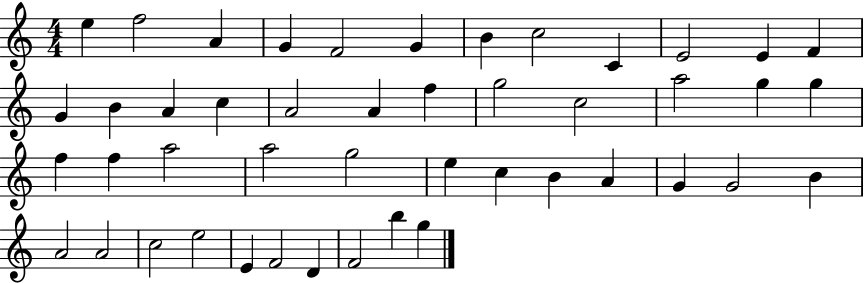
{
  \clef treble
  \numericTimeSignature
  \time 4/4
  \key c \major
  e''4 f''2 a'4 | g'4 f'2 g'4 | b'4 c''2 c'4 | e'2 e'4 f'4 | \break g'4 b'4 a'4 c''4 | a'2 a'4 f''4 | g''2 c''2 | a''2 g''4 g''4 | \break f''4 f''4 a''2 | a''2 g''2 | e''4 c''4 b'4 a'4 | g'4 g'2 b'4 | \break a'2 a'2 | c''2 e''2 | e'4 f'2 d'4 | f'2 b''4 g''4 | \break \bar "|."
}